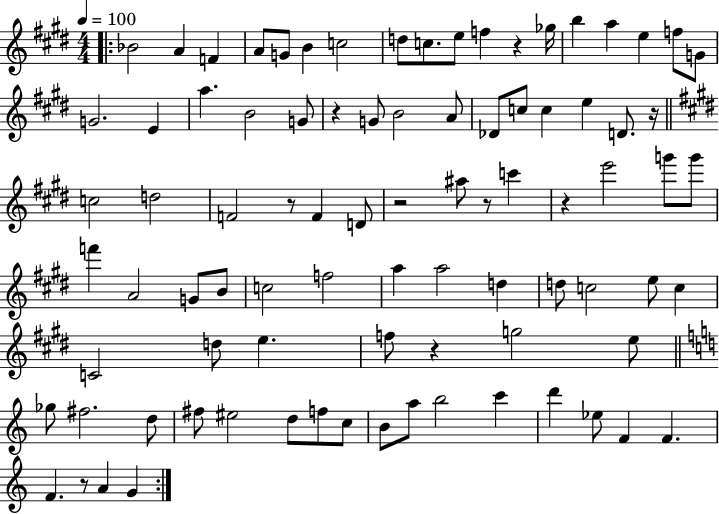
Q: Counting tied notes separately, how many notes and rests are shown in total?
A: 87